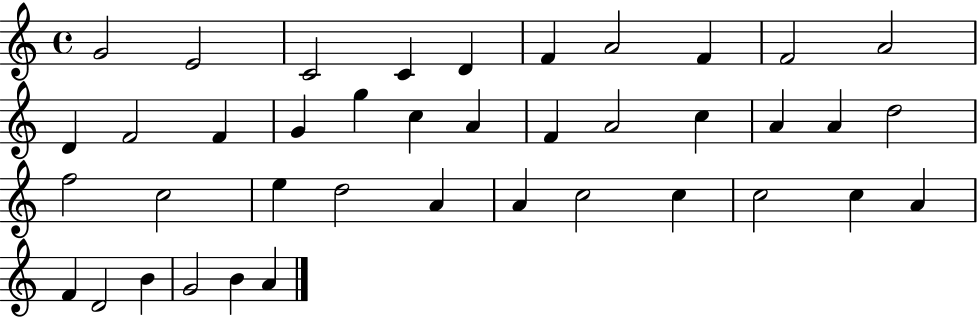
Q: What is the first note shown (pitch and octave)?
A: G4